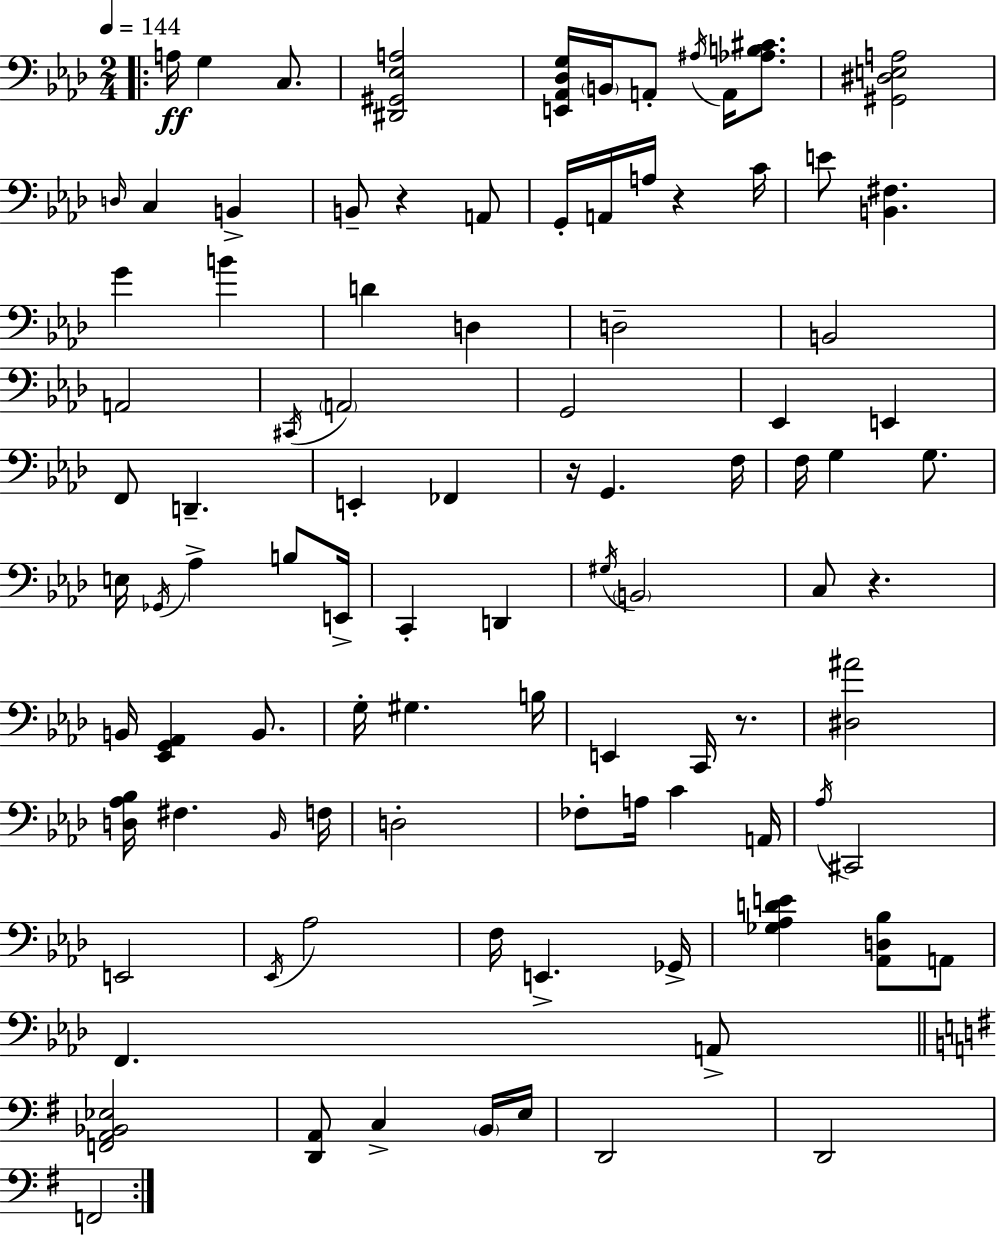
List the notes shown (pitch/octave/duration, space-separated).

A3/s G3/q C3/e. [D#2,G#2,Eb3,A3]/h [E2,Ab2,Db3,G3]/s B2/s A2/e {A#3/s} A2/s [Ab3,B3,C#4]/e. [G#2,D#3,E3,A3]/h {D3/s} C3/q B2/q B2/e R/q A2/e G2/s A2/s A3/s R/q C4/s E4/e [B2,F#3]/q. G4/q B4/q D4/q D3/q D3/h B2/h A2/h {C#2/s} A2/h G2/h Eb2/q E2/q F2/e D2/q. E2/q Fb2/q R/s G2/q. F3/s F3/s G3/q G3/e. E3/s {Gb2/s} Ab3/q B3/e E2/s C2/q D2/q {G#3/s} B2/h C3/e R/q. B2/s [Eb2,G2,Ab2]/q B2/e. G3/s G#3/q. B3/s E2/q C2/s R/e. [D#3,A#4]/h [D3,Ab3,Bb3]/s F#3/q. {Bb2/s} F3/s D3/h Fb3/e A3/s C4/q A2/s {Ab3/s} C#2/h E2/h {Eb2/s} Ab3/h F3/s E2/q. Gb2/s [Gb3,Ab3,D4,E4]/q [Ab2,D3,Bb3]/e A2/e F2/q. A2/e [F2,A2,Bb2,Eb3]/h [D2,A2]/e C3/q B2/s E3/s D2/h D2/h F2/h